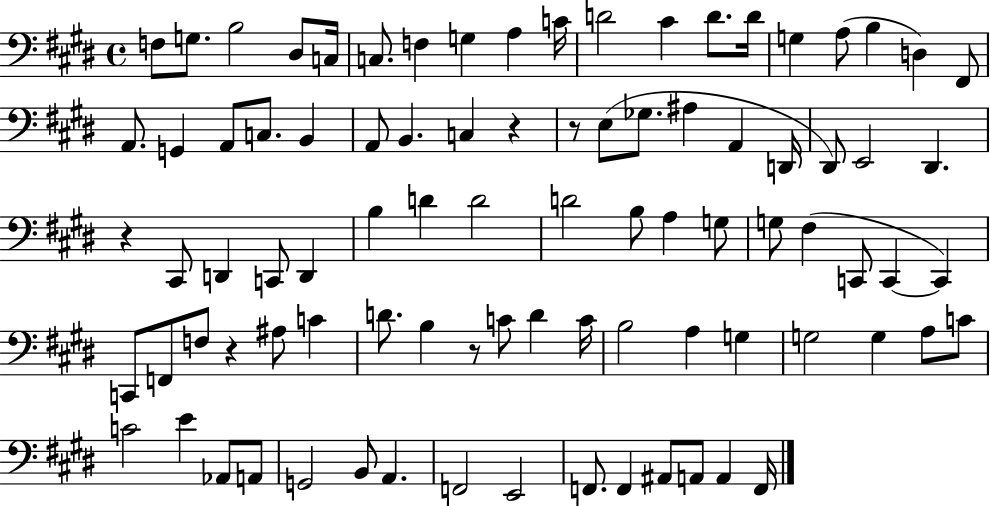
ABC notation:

X:1
T:
M:C
L:1/8
K:E clef=bass
=F, =G,3/2 B,4 D, =C,/2 | =C,3/2 =F,2 =G,2 A,2 =C/2 | =D4 C2 =D3/2 =D/2 | =G,2 (A, B,2 =D,2) F,, |
A,,3/2 =G,,2 A,, =C,3/2 B,,2 | A,, B,,3 =C,2 z2 | z (E, _G,3/2 ^A,2 =A,,2 =D,,/2 | D,,) E,,4 D,,3 |
z2 C,, =D,,2 =C,, =D,,2 | B,2 =D2 =D4 | =D4 B, A,2 =G, | =G, (F,2 =C,, =C,,2- =C,,2) |
=C,, =F,, =F, z2 ^A, =C2 | =D3/2 B,2 z =C =D2 =C/2 | B,4 A,2 =G,2 | =G,4 =G,2 A, =C |
=C4 E2 _A,, =A,, | =G,,4 B,, A,,3 | =F,,4 E,,4 | =F,,3/2 =F,,2 ^A,, =A,, =A,,2 =F,,/2 |]